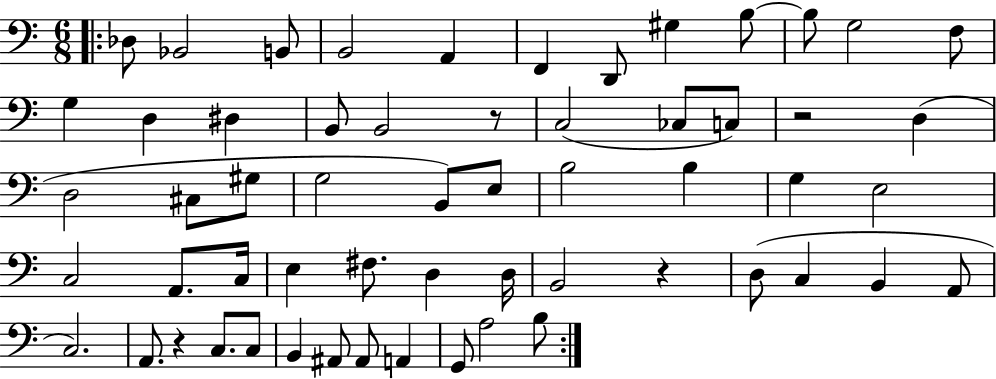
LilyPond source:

{
  \clef bass
  \numericTimeSignature
  \time 6/8
  \key c \major
  \repeat volta 2 { \bar ".|:" des8 bes,2 b,8 | b,2 a,4 | f,4 d,8 gis4 b8~ | b8 g2 f8 | \break g4 d4 dis4 | b,8 b,2 r8 | c2( ces8 c8) | r2 d4( | \break d2 cis8 gis8 | g2 b,8) e8 | b2 b4 | g4 e2 | \break c2 a,8. c16 | e4 fis8. d4 d16 | b,2 r4 | d8( c4 b,4 a,8 | \break c2.) | a,8. r4 c8. c8 | b,4 ais,8 ais,8 a,4 | g,8 a2 b8 | \break }
}